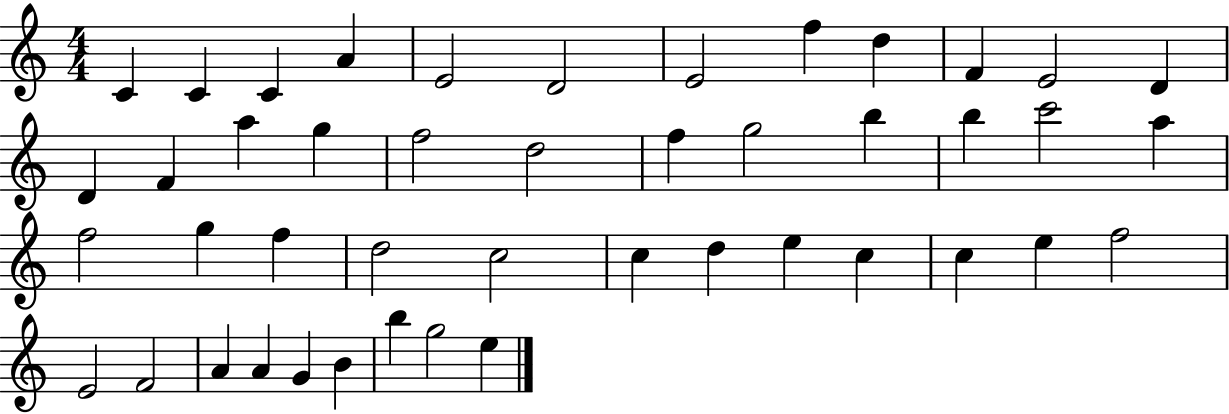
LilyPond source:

{
  \clef treble
  \numericTimeSignature
  \time 4/4
  \key c \major
  c'4 c'4 c'4 a'4 | e'2 d'2 | e'2 f''4 d''4 | f'4 e'2 d'4 | \break d'4 f'4 a''4 g''4 | f''2 d''2 | f''4 g''2 b''4 | b''4 c'''2 a''4 | \break f''2 g''4 f''4 | d''2 c''2 | c''4 d''4 e''4 c''4 | c''4 e''4 f''2 | \break e'2 f'2 | a'4 a'4 g'4 b'4 | b''4 g''2 e''4 | \bar "|."
}